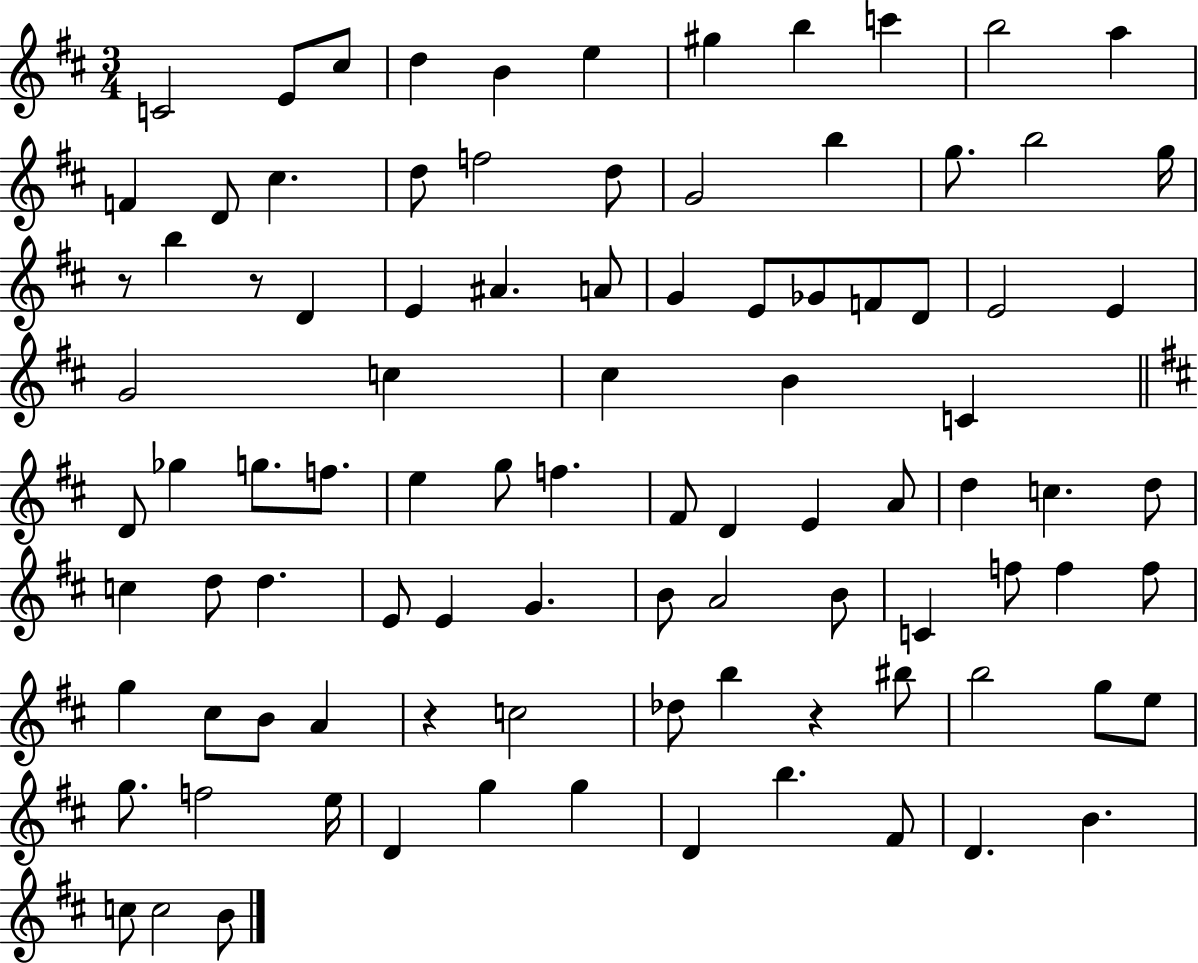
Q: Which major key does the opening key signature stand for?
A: D major